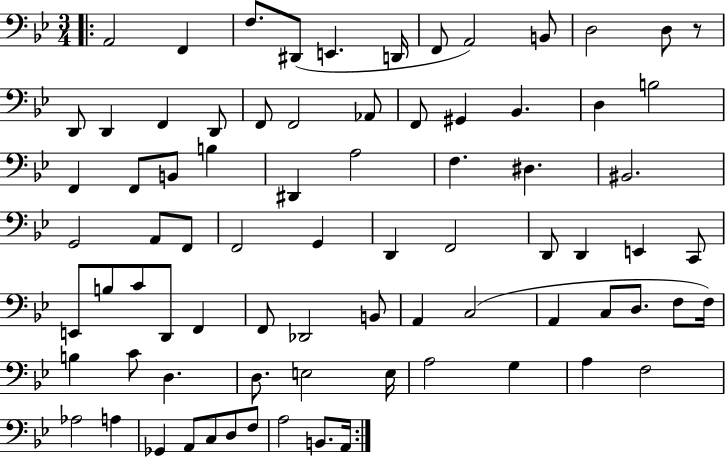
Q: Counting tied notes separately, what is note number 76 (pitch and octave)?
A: A3